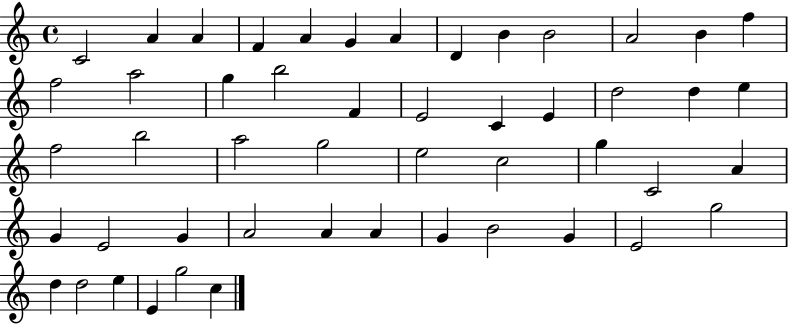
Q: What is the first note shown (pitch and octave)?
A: C4